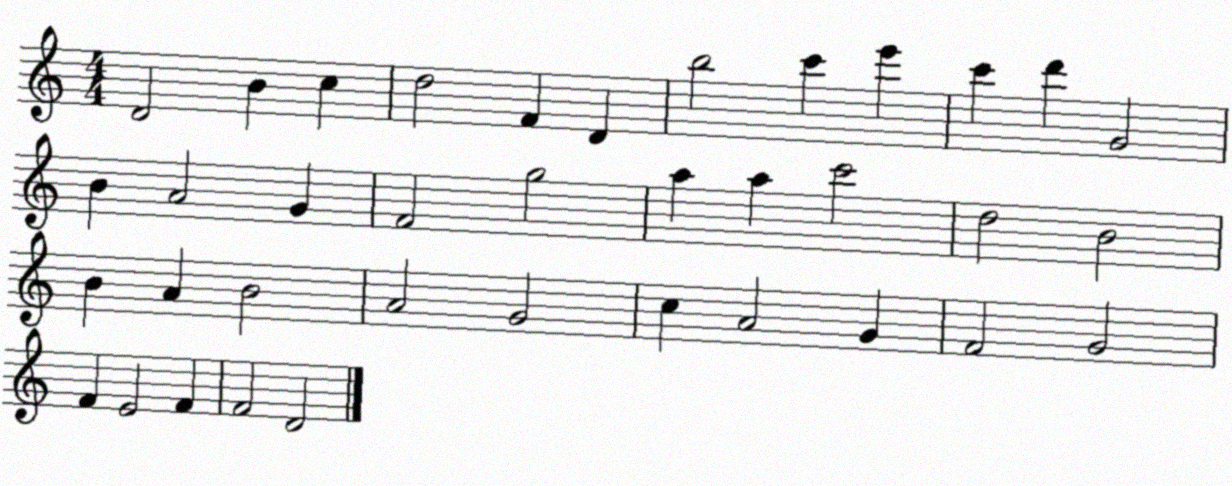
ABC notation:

X:1
T:
M:4/4
L:1/8
K:C
D4 B2 c2 | d4 F2 D2 | b4 c'2 e'2 | c'2 d'2 G4 |
B2 A4 G2 | F4 g4 | a2 a2 c'4 | d4 B4 |
B2 A2 B4 | A4 G4 | c2 A4 G2 | F4 G4 |
F2 E4 F2 | F4 D4 |]